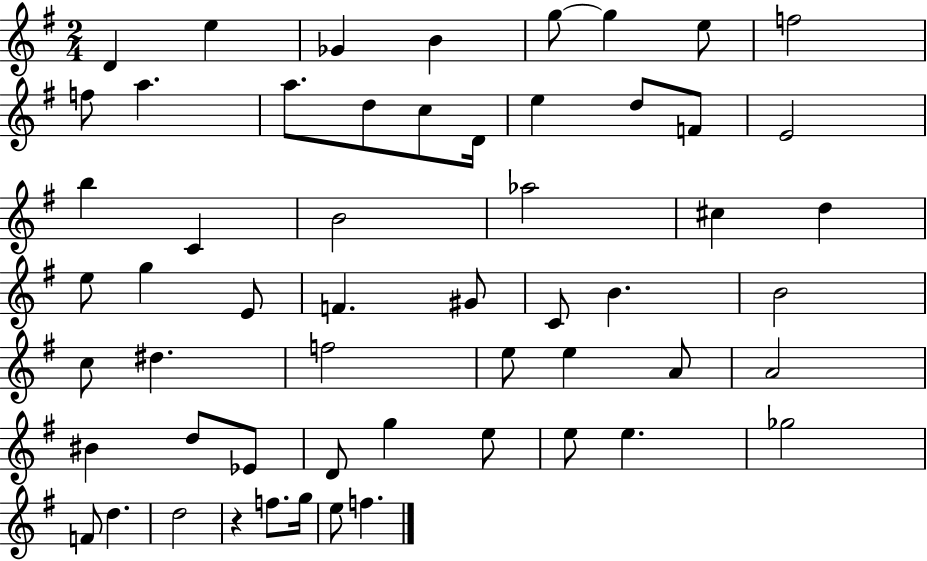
{
  \clef treble
  \numericTimeSignature
  \time 2/4
  \key g \major
  d'4 e''4 | ges'4 b'4 | g''8~ g''4 e''8 | f''2 | \break f''8 a''4. | a''8. d''8 c''8 d'16 | e''4 d''8 f'8 | e'2 | \break b''4 c'4 | b'2 | aes''2 | cis''4 d''4 | \break e''8 g''4 e'8 | f'4. gis'8 | c'8 b'4. | b'2 | \break c''8 dis''4. | f''2 | e''8 e''4 a'8 | a'2 | \break bis'4 d''8 ees'8 | d'8 g''4 e''8 | e''8 e''4. | ges''2 | \break f'8 d''4. | d''2 | r4 f''8. g''16 | e''8 f''4. | \break \bar "|."
}